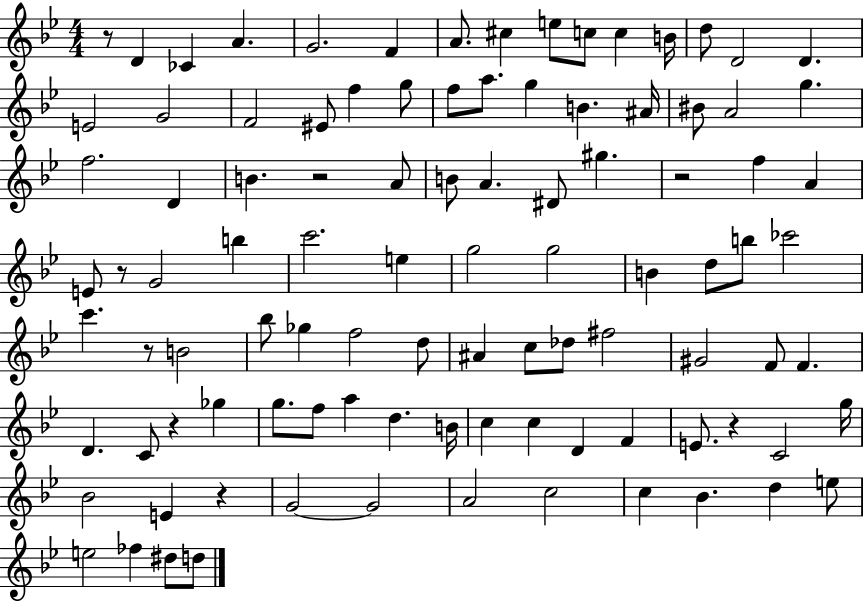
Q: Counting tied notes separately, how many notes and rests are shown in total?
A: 99